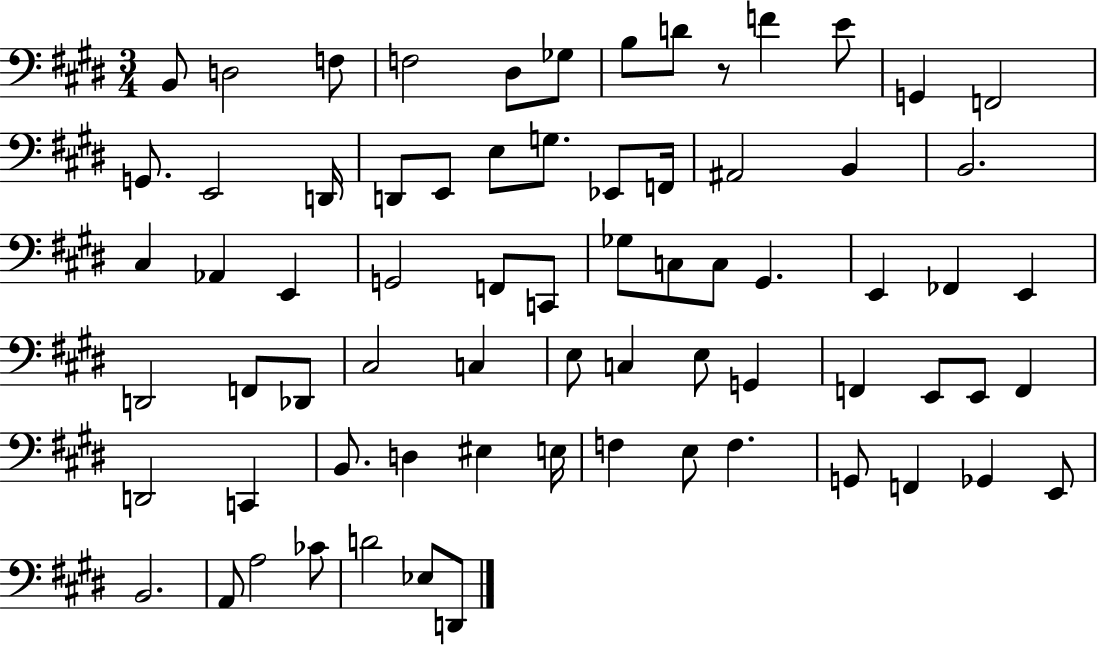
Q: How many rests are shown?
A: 1